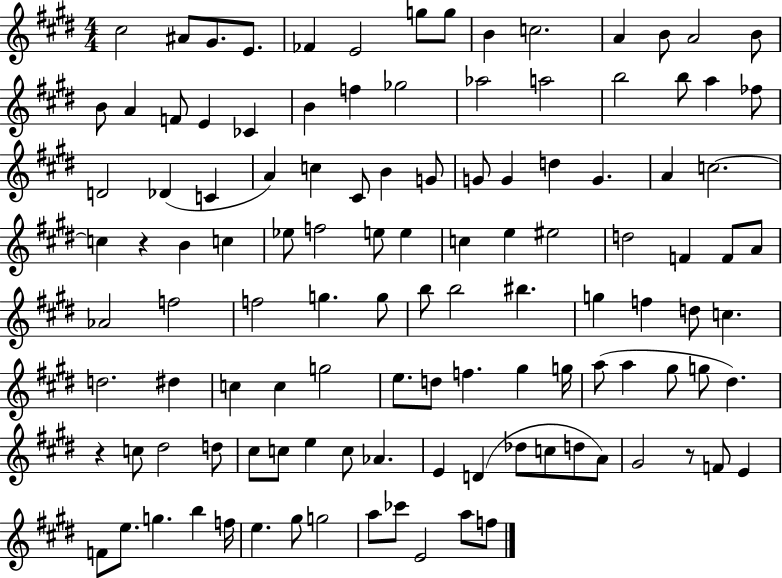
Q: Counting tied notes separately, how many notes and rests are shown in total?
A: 116